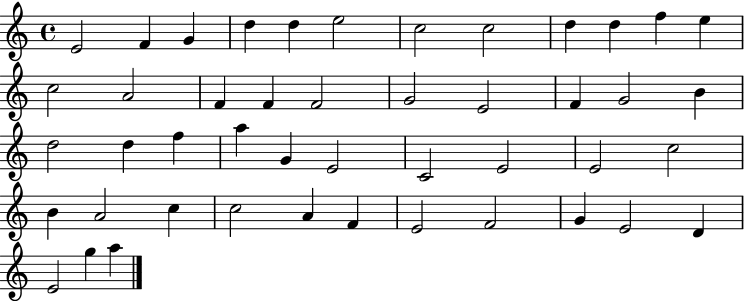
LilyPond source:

{
  \clef treble
  \time 4/4
  \defaultTimeSignature
  \key c \major
  e'2 f'4 g'4 | d''4 d''4 e''2 | c''2 c''2 | d''4 d''4 f''4 e''4 | \break c''2 a'2 | f'4 f'4 f'2 | g'2 e'2 | f'4 g'2 b'4 | \break d''2 d''4 f''4 | a''4 g'4 e'2 | c'2 e'2 | e'2 c''2 | \break b'4 a'2 c''4 | c''2 a'4 f'4 | e'2 f'2 | g'4 e'2 d'4 | \break e'2 g''4 a''4 | \bar "|."
}